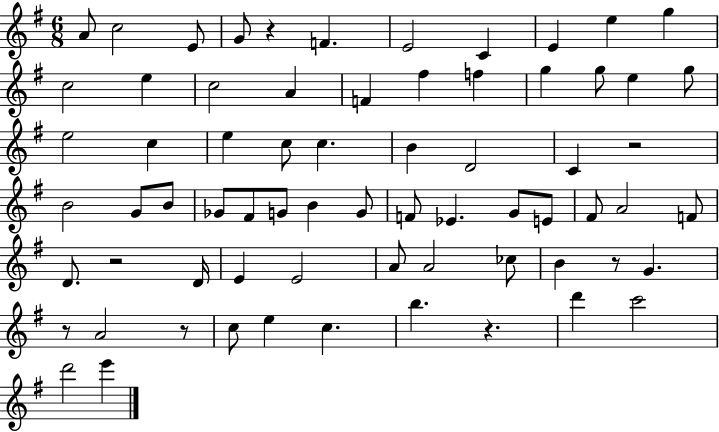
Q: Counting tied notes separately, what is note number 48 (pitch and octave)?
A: E4